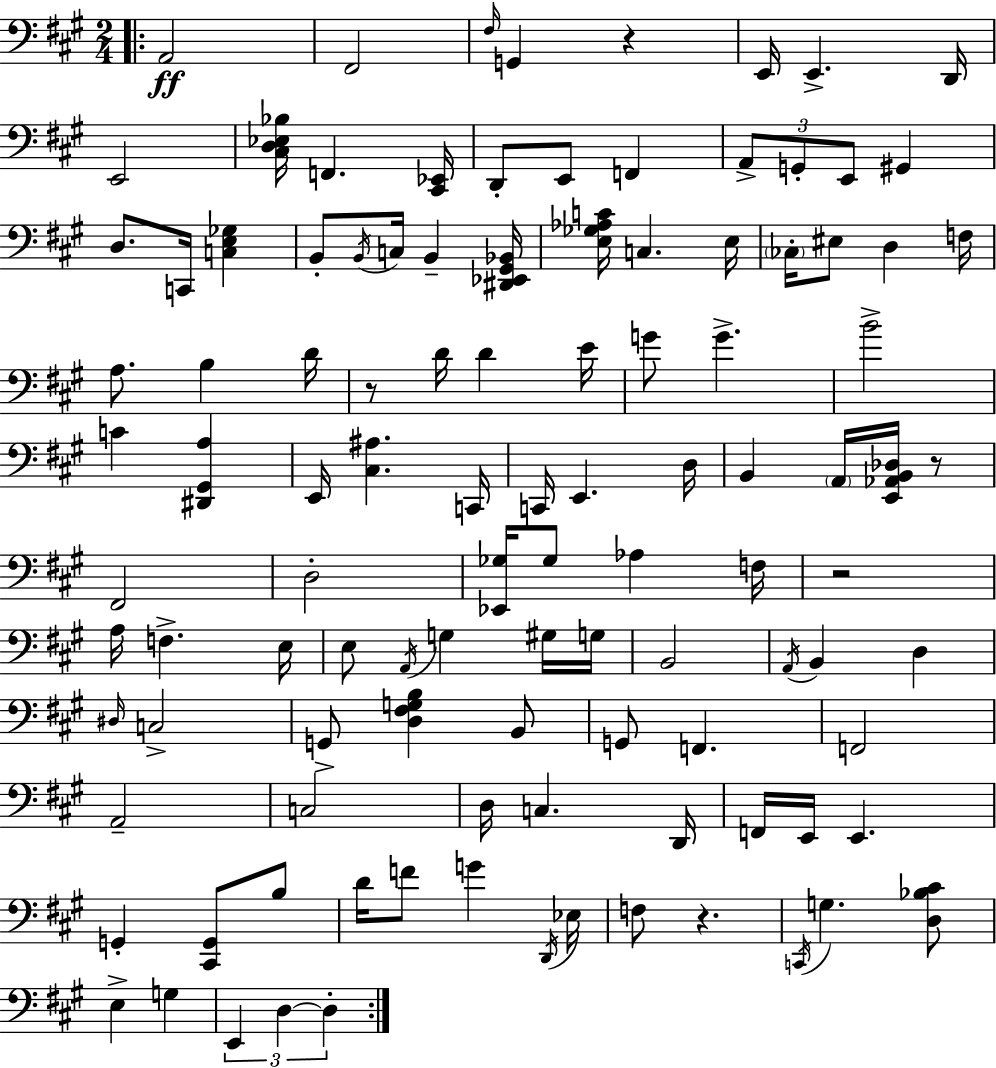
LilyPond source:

{
  \clef bass
  \numericTimeSignature
  \time 2/4
  \key a \major
  \repeat volta 2 { \bar ".|:" a,2\ff | fis,2 | \grace { fis16 } g,4 r4 | e,16 e,4.-> d,16 | \break e,2 | <cis d ees bes>16 f,4. <cis, ees,>16 | d,8-. e,8 f,4 | \tuplet 3/2 { a,8-> g,8-. e,8 } gis,4 | \break d8. c,16 <c e ges>4 | b,8-. \acciaccatura { b,16 } c16 b,4-- <dis, ees, gis, bes,>16 | <e ges aes c'>16 c4. e16 | \parenthesize ces16-. eis8 d4 f16 | \break a8. b4 d'16 | r8 d'16 d'4 e'16 | g'8 g'4.-> | b'2-> | \break c'4 <dis, gis, a>4 | e,16 <cis ais>4. c,16 | c,16 e,4. d16 | b,4 \parenthesize a,16 <e, aes, b, des>16 r8 | \break fis,2 | d2-. | <ees, ges>16 ges8 aes4 f16 | r2 | \break a16 f4.-> e16 | e8 \acciaccatura { a,16 } g4 gis16 g16 | b,2 | \acciaccatura { a,16 } b,4 d4 | \break \grace { dis16 } c2-> | g,8-> <d fis g b>4 b,8 | g,8 f,4. | f,2 | \break a,2-- | c2 | d16 c4. d,16 | f,16 e,16 e,4. | \break g,4-. <cis, g,>8 b8 | d'16 f'8 g'4 \acciaccatura { d,16 } ees16 | f8 r4. | \acciaccatura { c,16 } g4. <d bes cis'>8 | \break e4-> g4 | \tuplet 3/2 { e,4 d4~ d4-. } | }
}